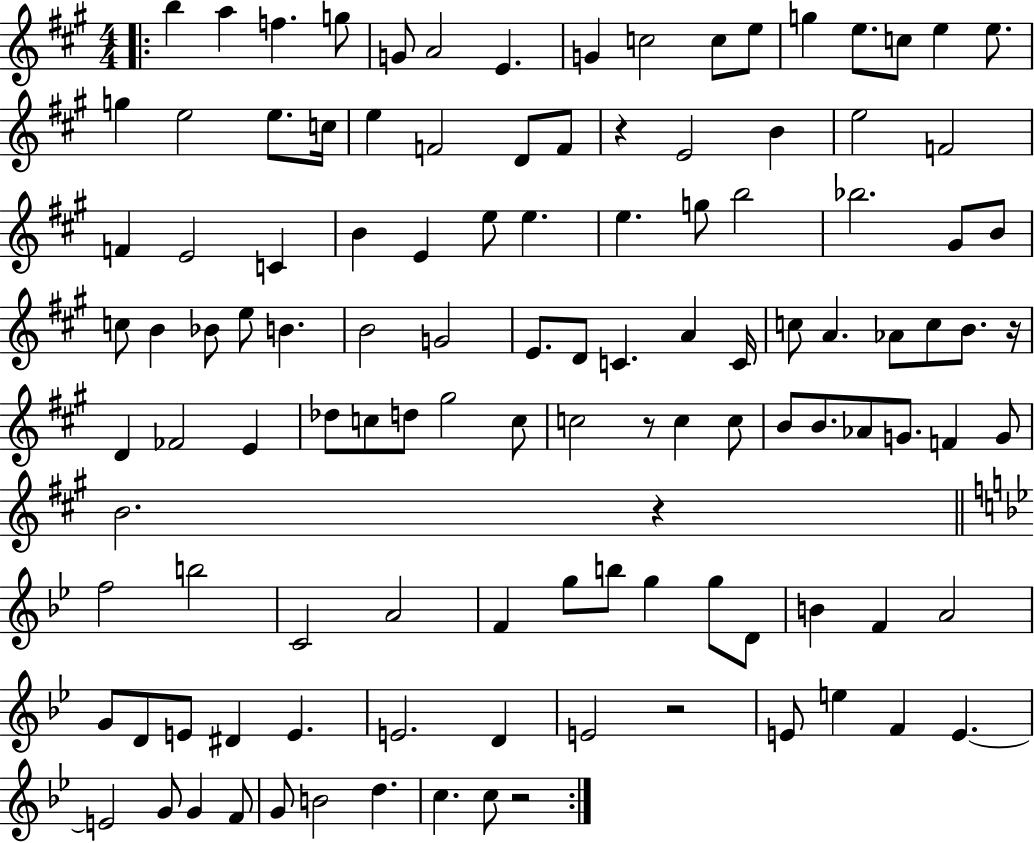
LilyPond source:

{
  \clef treble
  \numericTimeSignature
  \time 4/4
  \key a \major
  \repeat volta 2 { \bar ".|:" b''4 a''4 f''4. g''8 | g'8 a'2 e'4. | g'4 c''2 c''8 e''8 | g''4 e''8. c''8 e''4 e''8. | \break g''4 e''2 e''8. c''16 | e''4 f'2 d'8 f'8 | r4 e'2 b'4 | e''2 f'2 | \break f'4 e'2 c'4 | b'4 e'4 e''8 e''4. | e''4. g''8 b''2 | bes''2. gis'8 b'8 | \break c''8 b'4 bes'8 e''8 b'4. | b'2 g'2 | e'8. d'8 c'4. a'4 c'16 | c''8 a'4. aes'8 c''8 b'8. r16 | \break d'4 fes'2 e'4 | des''8 c''8 d''8 gis''2 c''8 | c''2 r8 c''4 c''8 | b'8 b'8. aes'8 g'8. f'4 g'8 | \break b'2. r4 | \bar "||" \break \key bes \major f''2 b''2 | c'2 a'2 | f'4 g''8 b''8 g''4 g''8 d'8 | b'4 f'4 a'2 | \break g'8 d'8 e'8 dis'4 e'4. | e'2. d'4 | e'2 r2 | e'8 e''4 f'4 e'4.~ | \break e'2 g'8 g'4 f'8 | g'8 b'2 d''4. | c''4. c''8 r2 | }
}